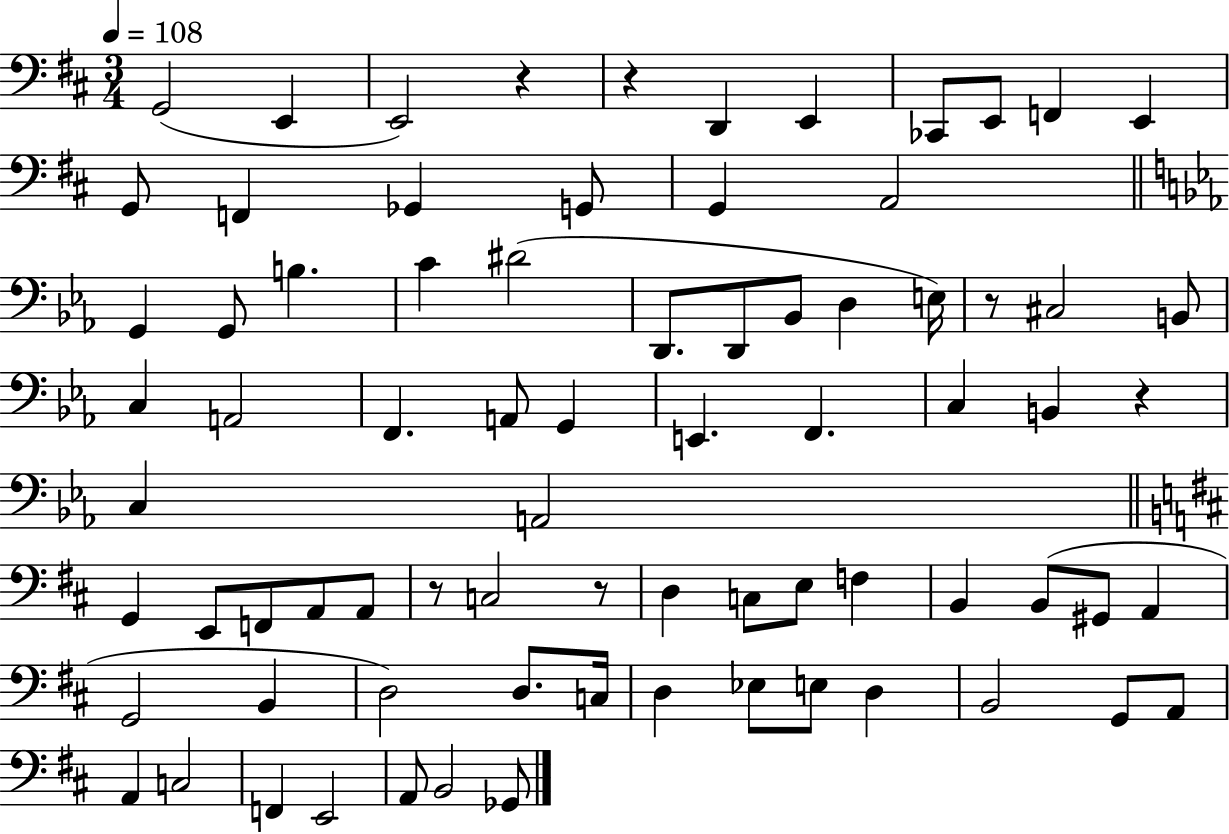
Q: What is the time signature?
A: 3/4